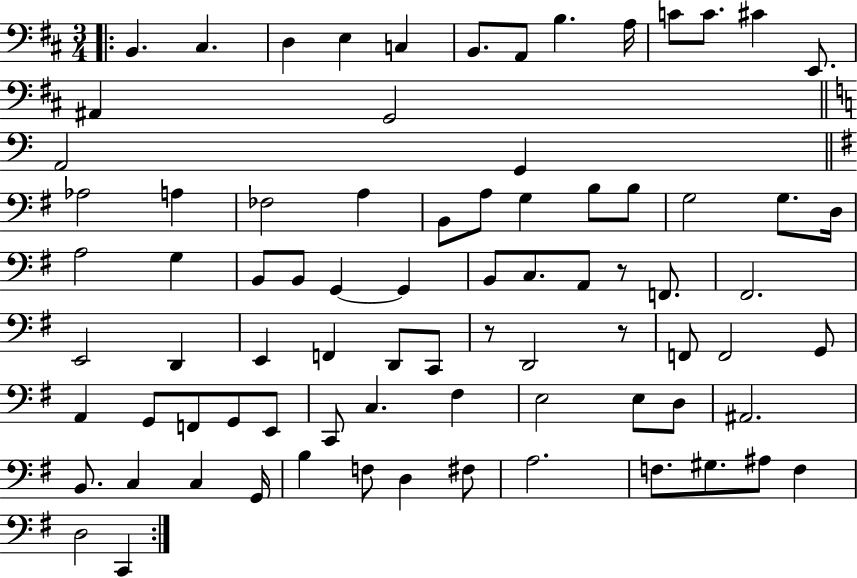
B2/q. C#3/q. D3/q E3/q C3/q B2/e. A2/e B3/q. A3/s C4/e C4/e. C#4/q E2/e. A#2/q G2/h A2/h G2/q Ab3/h A3/q Fb3/h A3/q B2/e A3/e G3/q B3/e B3/e G3/h G3/e. D3/s A3/h G3/q B2/e B2/e G2/q G2/q B2/e C3/e. A2/e R/e F2/e. F#2/h. E2/h D2/q E2/q F2/q D2/e C2/e R/e D2/h R/e F2/e F2/h G2/e A2/q G2/e F2/e G2/e E2/e C2/e C3/q. F#3/q E3/h E3/e D3/e A#2/h. B2/e. C3/q C3/q G2/s B3/q F3/e D3/q F#3/e A3/h. F3/e. G#3/e. A#3/e F3/q D3/h C2/q